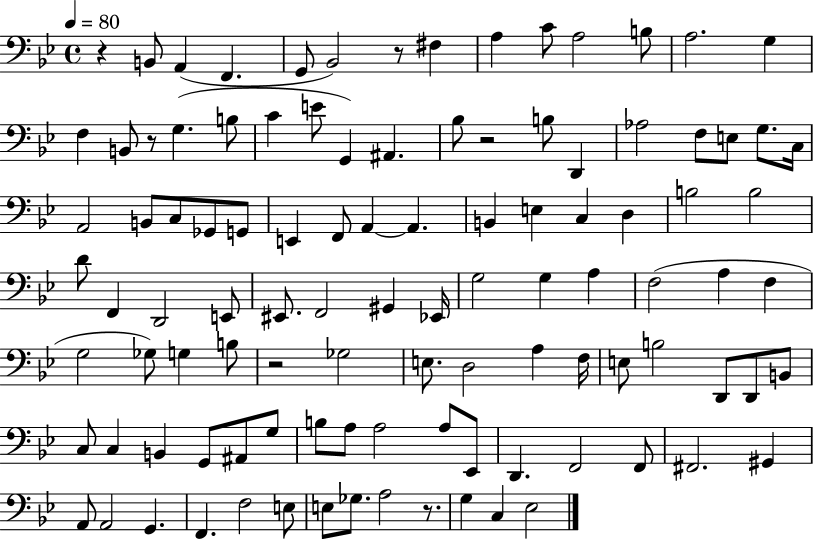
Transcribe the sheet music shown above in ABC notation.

X:1
T:
M:C
L:1/8
Q:1/4=80
K:Bb clef=bass
z2 =B,, (A,,2 F,,3 | G,, B,,4) z ^F,2 | A,2 C A,4 =B, | A,6 G,2 |
F,2 =B,, z (G,3 =B, | C2 =E G,,2) ^A,,3 | B, z4 =B, D,,2 | _A,4 F, =E, G,3/2 C,/2 |
A,,4 =B,, C, _G,, =G,, | =E,,2 F,, A,,2- A,,3 | =B,,2 =E,2 C,2 D,2 | =B,4 =B,4 |
D F,,2 D,,4 =E,, | ^E,,3/2 F,,4 ^G,,2 _E,,/2 | G,4 G,2 A,2 | (F,4 A,2 F,2 |
G,4 _G,) =G,2 =B, | z4 _G,4 | =E,3/2 D,4 A,2 F,/2 | =E, =B,4 D,, D,, =B,, |
C, C,2 =B,,2 G,, ^A,, G, | =B, A, A,4 A, E,, | D,,3 F,,4 F,, | ^F,,6 ^G,,2 |
A,, A,,4 G,,3 | F,,3 F,4 =E, | =E, _G,3/2 A,4 z3/2 | G,2 C,2 E,4 |]